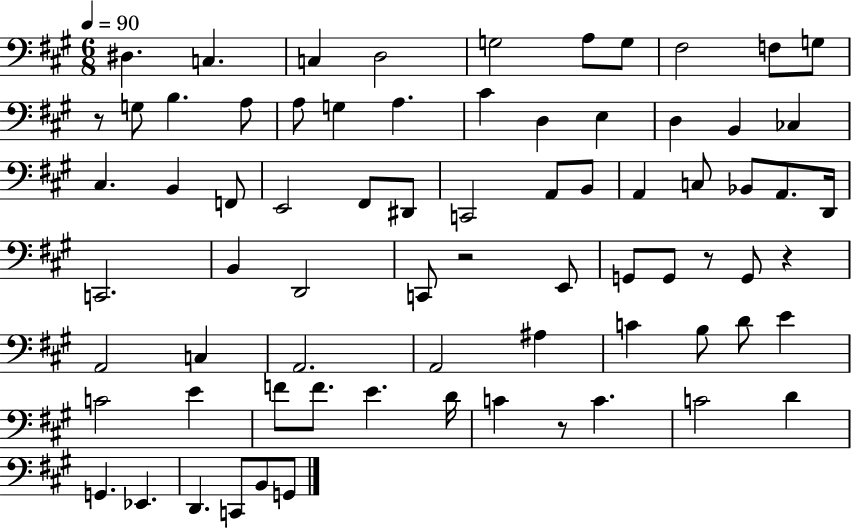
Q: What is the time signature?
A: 6/8